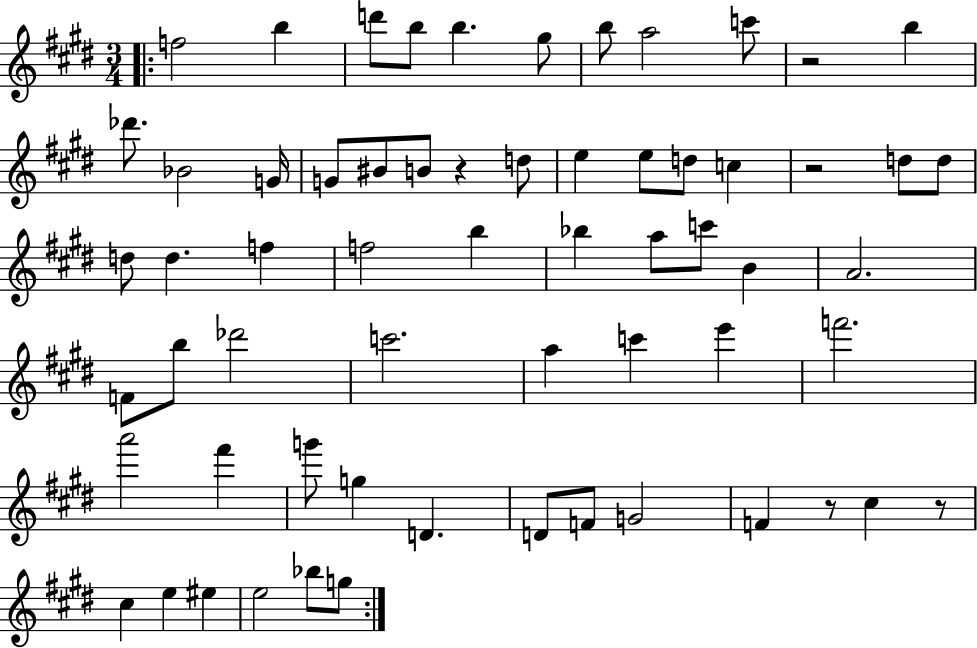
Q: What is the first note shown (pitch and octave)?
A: F5